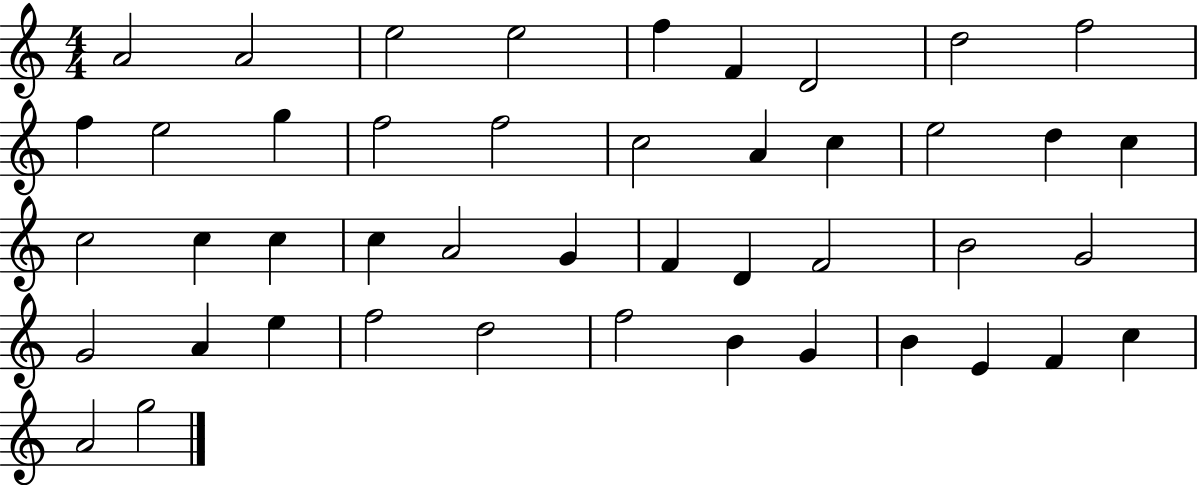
A4/h A4/h E5/h E5/h F5/q F4/q D4/h D5/h F5/h F5/q E5/h G5/q F5/h F5/h C5/h A4/q C5/q E5/h D5/q C5/q C5/h C5/q C5/q C5/q A4/h G4/q F4/q D4/q F4/h B4/h G4/h G4/h A4/q E5/q F5/h D5/h F5/h B4/q G4/q B4/q E4/q F4/q C5/q A4/h G5/h